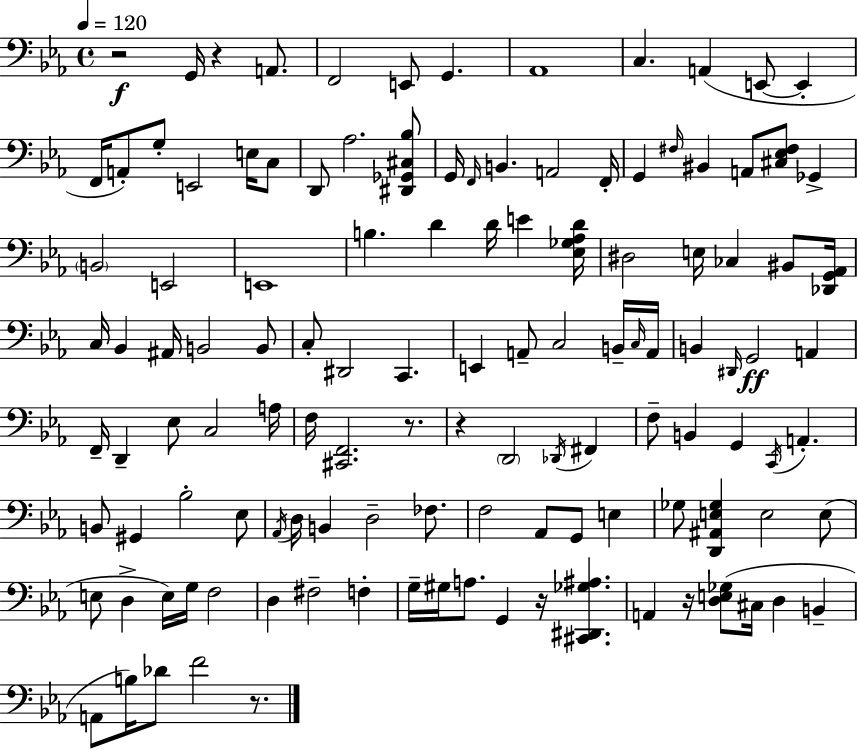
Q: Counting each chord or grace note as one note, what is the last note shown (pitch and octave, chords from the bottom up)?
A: F4